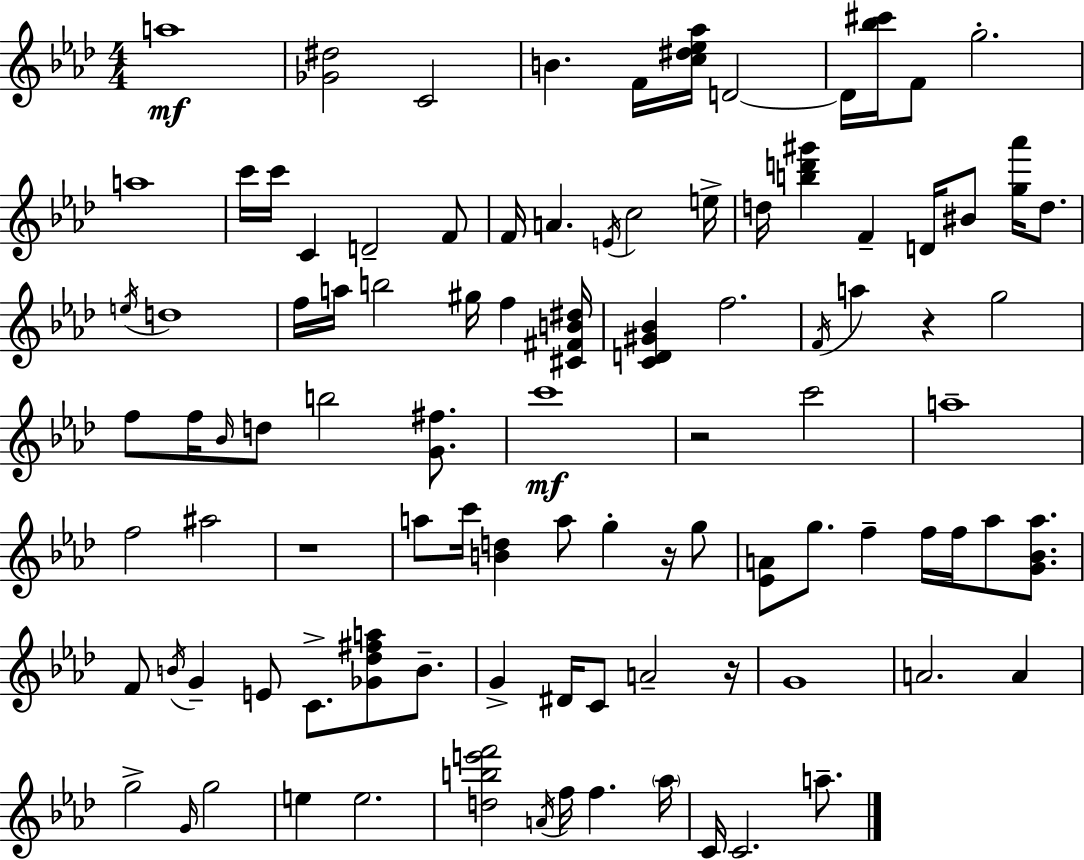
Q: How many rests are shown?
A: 5